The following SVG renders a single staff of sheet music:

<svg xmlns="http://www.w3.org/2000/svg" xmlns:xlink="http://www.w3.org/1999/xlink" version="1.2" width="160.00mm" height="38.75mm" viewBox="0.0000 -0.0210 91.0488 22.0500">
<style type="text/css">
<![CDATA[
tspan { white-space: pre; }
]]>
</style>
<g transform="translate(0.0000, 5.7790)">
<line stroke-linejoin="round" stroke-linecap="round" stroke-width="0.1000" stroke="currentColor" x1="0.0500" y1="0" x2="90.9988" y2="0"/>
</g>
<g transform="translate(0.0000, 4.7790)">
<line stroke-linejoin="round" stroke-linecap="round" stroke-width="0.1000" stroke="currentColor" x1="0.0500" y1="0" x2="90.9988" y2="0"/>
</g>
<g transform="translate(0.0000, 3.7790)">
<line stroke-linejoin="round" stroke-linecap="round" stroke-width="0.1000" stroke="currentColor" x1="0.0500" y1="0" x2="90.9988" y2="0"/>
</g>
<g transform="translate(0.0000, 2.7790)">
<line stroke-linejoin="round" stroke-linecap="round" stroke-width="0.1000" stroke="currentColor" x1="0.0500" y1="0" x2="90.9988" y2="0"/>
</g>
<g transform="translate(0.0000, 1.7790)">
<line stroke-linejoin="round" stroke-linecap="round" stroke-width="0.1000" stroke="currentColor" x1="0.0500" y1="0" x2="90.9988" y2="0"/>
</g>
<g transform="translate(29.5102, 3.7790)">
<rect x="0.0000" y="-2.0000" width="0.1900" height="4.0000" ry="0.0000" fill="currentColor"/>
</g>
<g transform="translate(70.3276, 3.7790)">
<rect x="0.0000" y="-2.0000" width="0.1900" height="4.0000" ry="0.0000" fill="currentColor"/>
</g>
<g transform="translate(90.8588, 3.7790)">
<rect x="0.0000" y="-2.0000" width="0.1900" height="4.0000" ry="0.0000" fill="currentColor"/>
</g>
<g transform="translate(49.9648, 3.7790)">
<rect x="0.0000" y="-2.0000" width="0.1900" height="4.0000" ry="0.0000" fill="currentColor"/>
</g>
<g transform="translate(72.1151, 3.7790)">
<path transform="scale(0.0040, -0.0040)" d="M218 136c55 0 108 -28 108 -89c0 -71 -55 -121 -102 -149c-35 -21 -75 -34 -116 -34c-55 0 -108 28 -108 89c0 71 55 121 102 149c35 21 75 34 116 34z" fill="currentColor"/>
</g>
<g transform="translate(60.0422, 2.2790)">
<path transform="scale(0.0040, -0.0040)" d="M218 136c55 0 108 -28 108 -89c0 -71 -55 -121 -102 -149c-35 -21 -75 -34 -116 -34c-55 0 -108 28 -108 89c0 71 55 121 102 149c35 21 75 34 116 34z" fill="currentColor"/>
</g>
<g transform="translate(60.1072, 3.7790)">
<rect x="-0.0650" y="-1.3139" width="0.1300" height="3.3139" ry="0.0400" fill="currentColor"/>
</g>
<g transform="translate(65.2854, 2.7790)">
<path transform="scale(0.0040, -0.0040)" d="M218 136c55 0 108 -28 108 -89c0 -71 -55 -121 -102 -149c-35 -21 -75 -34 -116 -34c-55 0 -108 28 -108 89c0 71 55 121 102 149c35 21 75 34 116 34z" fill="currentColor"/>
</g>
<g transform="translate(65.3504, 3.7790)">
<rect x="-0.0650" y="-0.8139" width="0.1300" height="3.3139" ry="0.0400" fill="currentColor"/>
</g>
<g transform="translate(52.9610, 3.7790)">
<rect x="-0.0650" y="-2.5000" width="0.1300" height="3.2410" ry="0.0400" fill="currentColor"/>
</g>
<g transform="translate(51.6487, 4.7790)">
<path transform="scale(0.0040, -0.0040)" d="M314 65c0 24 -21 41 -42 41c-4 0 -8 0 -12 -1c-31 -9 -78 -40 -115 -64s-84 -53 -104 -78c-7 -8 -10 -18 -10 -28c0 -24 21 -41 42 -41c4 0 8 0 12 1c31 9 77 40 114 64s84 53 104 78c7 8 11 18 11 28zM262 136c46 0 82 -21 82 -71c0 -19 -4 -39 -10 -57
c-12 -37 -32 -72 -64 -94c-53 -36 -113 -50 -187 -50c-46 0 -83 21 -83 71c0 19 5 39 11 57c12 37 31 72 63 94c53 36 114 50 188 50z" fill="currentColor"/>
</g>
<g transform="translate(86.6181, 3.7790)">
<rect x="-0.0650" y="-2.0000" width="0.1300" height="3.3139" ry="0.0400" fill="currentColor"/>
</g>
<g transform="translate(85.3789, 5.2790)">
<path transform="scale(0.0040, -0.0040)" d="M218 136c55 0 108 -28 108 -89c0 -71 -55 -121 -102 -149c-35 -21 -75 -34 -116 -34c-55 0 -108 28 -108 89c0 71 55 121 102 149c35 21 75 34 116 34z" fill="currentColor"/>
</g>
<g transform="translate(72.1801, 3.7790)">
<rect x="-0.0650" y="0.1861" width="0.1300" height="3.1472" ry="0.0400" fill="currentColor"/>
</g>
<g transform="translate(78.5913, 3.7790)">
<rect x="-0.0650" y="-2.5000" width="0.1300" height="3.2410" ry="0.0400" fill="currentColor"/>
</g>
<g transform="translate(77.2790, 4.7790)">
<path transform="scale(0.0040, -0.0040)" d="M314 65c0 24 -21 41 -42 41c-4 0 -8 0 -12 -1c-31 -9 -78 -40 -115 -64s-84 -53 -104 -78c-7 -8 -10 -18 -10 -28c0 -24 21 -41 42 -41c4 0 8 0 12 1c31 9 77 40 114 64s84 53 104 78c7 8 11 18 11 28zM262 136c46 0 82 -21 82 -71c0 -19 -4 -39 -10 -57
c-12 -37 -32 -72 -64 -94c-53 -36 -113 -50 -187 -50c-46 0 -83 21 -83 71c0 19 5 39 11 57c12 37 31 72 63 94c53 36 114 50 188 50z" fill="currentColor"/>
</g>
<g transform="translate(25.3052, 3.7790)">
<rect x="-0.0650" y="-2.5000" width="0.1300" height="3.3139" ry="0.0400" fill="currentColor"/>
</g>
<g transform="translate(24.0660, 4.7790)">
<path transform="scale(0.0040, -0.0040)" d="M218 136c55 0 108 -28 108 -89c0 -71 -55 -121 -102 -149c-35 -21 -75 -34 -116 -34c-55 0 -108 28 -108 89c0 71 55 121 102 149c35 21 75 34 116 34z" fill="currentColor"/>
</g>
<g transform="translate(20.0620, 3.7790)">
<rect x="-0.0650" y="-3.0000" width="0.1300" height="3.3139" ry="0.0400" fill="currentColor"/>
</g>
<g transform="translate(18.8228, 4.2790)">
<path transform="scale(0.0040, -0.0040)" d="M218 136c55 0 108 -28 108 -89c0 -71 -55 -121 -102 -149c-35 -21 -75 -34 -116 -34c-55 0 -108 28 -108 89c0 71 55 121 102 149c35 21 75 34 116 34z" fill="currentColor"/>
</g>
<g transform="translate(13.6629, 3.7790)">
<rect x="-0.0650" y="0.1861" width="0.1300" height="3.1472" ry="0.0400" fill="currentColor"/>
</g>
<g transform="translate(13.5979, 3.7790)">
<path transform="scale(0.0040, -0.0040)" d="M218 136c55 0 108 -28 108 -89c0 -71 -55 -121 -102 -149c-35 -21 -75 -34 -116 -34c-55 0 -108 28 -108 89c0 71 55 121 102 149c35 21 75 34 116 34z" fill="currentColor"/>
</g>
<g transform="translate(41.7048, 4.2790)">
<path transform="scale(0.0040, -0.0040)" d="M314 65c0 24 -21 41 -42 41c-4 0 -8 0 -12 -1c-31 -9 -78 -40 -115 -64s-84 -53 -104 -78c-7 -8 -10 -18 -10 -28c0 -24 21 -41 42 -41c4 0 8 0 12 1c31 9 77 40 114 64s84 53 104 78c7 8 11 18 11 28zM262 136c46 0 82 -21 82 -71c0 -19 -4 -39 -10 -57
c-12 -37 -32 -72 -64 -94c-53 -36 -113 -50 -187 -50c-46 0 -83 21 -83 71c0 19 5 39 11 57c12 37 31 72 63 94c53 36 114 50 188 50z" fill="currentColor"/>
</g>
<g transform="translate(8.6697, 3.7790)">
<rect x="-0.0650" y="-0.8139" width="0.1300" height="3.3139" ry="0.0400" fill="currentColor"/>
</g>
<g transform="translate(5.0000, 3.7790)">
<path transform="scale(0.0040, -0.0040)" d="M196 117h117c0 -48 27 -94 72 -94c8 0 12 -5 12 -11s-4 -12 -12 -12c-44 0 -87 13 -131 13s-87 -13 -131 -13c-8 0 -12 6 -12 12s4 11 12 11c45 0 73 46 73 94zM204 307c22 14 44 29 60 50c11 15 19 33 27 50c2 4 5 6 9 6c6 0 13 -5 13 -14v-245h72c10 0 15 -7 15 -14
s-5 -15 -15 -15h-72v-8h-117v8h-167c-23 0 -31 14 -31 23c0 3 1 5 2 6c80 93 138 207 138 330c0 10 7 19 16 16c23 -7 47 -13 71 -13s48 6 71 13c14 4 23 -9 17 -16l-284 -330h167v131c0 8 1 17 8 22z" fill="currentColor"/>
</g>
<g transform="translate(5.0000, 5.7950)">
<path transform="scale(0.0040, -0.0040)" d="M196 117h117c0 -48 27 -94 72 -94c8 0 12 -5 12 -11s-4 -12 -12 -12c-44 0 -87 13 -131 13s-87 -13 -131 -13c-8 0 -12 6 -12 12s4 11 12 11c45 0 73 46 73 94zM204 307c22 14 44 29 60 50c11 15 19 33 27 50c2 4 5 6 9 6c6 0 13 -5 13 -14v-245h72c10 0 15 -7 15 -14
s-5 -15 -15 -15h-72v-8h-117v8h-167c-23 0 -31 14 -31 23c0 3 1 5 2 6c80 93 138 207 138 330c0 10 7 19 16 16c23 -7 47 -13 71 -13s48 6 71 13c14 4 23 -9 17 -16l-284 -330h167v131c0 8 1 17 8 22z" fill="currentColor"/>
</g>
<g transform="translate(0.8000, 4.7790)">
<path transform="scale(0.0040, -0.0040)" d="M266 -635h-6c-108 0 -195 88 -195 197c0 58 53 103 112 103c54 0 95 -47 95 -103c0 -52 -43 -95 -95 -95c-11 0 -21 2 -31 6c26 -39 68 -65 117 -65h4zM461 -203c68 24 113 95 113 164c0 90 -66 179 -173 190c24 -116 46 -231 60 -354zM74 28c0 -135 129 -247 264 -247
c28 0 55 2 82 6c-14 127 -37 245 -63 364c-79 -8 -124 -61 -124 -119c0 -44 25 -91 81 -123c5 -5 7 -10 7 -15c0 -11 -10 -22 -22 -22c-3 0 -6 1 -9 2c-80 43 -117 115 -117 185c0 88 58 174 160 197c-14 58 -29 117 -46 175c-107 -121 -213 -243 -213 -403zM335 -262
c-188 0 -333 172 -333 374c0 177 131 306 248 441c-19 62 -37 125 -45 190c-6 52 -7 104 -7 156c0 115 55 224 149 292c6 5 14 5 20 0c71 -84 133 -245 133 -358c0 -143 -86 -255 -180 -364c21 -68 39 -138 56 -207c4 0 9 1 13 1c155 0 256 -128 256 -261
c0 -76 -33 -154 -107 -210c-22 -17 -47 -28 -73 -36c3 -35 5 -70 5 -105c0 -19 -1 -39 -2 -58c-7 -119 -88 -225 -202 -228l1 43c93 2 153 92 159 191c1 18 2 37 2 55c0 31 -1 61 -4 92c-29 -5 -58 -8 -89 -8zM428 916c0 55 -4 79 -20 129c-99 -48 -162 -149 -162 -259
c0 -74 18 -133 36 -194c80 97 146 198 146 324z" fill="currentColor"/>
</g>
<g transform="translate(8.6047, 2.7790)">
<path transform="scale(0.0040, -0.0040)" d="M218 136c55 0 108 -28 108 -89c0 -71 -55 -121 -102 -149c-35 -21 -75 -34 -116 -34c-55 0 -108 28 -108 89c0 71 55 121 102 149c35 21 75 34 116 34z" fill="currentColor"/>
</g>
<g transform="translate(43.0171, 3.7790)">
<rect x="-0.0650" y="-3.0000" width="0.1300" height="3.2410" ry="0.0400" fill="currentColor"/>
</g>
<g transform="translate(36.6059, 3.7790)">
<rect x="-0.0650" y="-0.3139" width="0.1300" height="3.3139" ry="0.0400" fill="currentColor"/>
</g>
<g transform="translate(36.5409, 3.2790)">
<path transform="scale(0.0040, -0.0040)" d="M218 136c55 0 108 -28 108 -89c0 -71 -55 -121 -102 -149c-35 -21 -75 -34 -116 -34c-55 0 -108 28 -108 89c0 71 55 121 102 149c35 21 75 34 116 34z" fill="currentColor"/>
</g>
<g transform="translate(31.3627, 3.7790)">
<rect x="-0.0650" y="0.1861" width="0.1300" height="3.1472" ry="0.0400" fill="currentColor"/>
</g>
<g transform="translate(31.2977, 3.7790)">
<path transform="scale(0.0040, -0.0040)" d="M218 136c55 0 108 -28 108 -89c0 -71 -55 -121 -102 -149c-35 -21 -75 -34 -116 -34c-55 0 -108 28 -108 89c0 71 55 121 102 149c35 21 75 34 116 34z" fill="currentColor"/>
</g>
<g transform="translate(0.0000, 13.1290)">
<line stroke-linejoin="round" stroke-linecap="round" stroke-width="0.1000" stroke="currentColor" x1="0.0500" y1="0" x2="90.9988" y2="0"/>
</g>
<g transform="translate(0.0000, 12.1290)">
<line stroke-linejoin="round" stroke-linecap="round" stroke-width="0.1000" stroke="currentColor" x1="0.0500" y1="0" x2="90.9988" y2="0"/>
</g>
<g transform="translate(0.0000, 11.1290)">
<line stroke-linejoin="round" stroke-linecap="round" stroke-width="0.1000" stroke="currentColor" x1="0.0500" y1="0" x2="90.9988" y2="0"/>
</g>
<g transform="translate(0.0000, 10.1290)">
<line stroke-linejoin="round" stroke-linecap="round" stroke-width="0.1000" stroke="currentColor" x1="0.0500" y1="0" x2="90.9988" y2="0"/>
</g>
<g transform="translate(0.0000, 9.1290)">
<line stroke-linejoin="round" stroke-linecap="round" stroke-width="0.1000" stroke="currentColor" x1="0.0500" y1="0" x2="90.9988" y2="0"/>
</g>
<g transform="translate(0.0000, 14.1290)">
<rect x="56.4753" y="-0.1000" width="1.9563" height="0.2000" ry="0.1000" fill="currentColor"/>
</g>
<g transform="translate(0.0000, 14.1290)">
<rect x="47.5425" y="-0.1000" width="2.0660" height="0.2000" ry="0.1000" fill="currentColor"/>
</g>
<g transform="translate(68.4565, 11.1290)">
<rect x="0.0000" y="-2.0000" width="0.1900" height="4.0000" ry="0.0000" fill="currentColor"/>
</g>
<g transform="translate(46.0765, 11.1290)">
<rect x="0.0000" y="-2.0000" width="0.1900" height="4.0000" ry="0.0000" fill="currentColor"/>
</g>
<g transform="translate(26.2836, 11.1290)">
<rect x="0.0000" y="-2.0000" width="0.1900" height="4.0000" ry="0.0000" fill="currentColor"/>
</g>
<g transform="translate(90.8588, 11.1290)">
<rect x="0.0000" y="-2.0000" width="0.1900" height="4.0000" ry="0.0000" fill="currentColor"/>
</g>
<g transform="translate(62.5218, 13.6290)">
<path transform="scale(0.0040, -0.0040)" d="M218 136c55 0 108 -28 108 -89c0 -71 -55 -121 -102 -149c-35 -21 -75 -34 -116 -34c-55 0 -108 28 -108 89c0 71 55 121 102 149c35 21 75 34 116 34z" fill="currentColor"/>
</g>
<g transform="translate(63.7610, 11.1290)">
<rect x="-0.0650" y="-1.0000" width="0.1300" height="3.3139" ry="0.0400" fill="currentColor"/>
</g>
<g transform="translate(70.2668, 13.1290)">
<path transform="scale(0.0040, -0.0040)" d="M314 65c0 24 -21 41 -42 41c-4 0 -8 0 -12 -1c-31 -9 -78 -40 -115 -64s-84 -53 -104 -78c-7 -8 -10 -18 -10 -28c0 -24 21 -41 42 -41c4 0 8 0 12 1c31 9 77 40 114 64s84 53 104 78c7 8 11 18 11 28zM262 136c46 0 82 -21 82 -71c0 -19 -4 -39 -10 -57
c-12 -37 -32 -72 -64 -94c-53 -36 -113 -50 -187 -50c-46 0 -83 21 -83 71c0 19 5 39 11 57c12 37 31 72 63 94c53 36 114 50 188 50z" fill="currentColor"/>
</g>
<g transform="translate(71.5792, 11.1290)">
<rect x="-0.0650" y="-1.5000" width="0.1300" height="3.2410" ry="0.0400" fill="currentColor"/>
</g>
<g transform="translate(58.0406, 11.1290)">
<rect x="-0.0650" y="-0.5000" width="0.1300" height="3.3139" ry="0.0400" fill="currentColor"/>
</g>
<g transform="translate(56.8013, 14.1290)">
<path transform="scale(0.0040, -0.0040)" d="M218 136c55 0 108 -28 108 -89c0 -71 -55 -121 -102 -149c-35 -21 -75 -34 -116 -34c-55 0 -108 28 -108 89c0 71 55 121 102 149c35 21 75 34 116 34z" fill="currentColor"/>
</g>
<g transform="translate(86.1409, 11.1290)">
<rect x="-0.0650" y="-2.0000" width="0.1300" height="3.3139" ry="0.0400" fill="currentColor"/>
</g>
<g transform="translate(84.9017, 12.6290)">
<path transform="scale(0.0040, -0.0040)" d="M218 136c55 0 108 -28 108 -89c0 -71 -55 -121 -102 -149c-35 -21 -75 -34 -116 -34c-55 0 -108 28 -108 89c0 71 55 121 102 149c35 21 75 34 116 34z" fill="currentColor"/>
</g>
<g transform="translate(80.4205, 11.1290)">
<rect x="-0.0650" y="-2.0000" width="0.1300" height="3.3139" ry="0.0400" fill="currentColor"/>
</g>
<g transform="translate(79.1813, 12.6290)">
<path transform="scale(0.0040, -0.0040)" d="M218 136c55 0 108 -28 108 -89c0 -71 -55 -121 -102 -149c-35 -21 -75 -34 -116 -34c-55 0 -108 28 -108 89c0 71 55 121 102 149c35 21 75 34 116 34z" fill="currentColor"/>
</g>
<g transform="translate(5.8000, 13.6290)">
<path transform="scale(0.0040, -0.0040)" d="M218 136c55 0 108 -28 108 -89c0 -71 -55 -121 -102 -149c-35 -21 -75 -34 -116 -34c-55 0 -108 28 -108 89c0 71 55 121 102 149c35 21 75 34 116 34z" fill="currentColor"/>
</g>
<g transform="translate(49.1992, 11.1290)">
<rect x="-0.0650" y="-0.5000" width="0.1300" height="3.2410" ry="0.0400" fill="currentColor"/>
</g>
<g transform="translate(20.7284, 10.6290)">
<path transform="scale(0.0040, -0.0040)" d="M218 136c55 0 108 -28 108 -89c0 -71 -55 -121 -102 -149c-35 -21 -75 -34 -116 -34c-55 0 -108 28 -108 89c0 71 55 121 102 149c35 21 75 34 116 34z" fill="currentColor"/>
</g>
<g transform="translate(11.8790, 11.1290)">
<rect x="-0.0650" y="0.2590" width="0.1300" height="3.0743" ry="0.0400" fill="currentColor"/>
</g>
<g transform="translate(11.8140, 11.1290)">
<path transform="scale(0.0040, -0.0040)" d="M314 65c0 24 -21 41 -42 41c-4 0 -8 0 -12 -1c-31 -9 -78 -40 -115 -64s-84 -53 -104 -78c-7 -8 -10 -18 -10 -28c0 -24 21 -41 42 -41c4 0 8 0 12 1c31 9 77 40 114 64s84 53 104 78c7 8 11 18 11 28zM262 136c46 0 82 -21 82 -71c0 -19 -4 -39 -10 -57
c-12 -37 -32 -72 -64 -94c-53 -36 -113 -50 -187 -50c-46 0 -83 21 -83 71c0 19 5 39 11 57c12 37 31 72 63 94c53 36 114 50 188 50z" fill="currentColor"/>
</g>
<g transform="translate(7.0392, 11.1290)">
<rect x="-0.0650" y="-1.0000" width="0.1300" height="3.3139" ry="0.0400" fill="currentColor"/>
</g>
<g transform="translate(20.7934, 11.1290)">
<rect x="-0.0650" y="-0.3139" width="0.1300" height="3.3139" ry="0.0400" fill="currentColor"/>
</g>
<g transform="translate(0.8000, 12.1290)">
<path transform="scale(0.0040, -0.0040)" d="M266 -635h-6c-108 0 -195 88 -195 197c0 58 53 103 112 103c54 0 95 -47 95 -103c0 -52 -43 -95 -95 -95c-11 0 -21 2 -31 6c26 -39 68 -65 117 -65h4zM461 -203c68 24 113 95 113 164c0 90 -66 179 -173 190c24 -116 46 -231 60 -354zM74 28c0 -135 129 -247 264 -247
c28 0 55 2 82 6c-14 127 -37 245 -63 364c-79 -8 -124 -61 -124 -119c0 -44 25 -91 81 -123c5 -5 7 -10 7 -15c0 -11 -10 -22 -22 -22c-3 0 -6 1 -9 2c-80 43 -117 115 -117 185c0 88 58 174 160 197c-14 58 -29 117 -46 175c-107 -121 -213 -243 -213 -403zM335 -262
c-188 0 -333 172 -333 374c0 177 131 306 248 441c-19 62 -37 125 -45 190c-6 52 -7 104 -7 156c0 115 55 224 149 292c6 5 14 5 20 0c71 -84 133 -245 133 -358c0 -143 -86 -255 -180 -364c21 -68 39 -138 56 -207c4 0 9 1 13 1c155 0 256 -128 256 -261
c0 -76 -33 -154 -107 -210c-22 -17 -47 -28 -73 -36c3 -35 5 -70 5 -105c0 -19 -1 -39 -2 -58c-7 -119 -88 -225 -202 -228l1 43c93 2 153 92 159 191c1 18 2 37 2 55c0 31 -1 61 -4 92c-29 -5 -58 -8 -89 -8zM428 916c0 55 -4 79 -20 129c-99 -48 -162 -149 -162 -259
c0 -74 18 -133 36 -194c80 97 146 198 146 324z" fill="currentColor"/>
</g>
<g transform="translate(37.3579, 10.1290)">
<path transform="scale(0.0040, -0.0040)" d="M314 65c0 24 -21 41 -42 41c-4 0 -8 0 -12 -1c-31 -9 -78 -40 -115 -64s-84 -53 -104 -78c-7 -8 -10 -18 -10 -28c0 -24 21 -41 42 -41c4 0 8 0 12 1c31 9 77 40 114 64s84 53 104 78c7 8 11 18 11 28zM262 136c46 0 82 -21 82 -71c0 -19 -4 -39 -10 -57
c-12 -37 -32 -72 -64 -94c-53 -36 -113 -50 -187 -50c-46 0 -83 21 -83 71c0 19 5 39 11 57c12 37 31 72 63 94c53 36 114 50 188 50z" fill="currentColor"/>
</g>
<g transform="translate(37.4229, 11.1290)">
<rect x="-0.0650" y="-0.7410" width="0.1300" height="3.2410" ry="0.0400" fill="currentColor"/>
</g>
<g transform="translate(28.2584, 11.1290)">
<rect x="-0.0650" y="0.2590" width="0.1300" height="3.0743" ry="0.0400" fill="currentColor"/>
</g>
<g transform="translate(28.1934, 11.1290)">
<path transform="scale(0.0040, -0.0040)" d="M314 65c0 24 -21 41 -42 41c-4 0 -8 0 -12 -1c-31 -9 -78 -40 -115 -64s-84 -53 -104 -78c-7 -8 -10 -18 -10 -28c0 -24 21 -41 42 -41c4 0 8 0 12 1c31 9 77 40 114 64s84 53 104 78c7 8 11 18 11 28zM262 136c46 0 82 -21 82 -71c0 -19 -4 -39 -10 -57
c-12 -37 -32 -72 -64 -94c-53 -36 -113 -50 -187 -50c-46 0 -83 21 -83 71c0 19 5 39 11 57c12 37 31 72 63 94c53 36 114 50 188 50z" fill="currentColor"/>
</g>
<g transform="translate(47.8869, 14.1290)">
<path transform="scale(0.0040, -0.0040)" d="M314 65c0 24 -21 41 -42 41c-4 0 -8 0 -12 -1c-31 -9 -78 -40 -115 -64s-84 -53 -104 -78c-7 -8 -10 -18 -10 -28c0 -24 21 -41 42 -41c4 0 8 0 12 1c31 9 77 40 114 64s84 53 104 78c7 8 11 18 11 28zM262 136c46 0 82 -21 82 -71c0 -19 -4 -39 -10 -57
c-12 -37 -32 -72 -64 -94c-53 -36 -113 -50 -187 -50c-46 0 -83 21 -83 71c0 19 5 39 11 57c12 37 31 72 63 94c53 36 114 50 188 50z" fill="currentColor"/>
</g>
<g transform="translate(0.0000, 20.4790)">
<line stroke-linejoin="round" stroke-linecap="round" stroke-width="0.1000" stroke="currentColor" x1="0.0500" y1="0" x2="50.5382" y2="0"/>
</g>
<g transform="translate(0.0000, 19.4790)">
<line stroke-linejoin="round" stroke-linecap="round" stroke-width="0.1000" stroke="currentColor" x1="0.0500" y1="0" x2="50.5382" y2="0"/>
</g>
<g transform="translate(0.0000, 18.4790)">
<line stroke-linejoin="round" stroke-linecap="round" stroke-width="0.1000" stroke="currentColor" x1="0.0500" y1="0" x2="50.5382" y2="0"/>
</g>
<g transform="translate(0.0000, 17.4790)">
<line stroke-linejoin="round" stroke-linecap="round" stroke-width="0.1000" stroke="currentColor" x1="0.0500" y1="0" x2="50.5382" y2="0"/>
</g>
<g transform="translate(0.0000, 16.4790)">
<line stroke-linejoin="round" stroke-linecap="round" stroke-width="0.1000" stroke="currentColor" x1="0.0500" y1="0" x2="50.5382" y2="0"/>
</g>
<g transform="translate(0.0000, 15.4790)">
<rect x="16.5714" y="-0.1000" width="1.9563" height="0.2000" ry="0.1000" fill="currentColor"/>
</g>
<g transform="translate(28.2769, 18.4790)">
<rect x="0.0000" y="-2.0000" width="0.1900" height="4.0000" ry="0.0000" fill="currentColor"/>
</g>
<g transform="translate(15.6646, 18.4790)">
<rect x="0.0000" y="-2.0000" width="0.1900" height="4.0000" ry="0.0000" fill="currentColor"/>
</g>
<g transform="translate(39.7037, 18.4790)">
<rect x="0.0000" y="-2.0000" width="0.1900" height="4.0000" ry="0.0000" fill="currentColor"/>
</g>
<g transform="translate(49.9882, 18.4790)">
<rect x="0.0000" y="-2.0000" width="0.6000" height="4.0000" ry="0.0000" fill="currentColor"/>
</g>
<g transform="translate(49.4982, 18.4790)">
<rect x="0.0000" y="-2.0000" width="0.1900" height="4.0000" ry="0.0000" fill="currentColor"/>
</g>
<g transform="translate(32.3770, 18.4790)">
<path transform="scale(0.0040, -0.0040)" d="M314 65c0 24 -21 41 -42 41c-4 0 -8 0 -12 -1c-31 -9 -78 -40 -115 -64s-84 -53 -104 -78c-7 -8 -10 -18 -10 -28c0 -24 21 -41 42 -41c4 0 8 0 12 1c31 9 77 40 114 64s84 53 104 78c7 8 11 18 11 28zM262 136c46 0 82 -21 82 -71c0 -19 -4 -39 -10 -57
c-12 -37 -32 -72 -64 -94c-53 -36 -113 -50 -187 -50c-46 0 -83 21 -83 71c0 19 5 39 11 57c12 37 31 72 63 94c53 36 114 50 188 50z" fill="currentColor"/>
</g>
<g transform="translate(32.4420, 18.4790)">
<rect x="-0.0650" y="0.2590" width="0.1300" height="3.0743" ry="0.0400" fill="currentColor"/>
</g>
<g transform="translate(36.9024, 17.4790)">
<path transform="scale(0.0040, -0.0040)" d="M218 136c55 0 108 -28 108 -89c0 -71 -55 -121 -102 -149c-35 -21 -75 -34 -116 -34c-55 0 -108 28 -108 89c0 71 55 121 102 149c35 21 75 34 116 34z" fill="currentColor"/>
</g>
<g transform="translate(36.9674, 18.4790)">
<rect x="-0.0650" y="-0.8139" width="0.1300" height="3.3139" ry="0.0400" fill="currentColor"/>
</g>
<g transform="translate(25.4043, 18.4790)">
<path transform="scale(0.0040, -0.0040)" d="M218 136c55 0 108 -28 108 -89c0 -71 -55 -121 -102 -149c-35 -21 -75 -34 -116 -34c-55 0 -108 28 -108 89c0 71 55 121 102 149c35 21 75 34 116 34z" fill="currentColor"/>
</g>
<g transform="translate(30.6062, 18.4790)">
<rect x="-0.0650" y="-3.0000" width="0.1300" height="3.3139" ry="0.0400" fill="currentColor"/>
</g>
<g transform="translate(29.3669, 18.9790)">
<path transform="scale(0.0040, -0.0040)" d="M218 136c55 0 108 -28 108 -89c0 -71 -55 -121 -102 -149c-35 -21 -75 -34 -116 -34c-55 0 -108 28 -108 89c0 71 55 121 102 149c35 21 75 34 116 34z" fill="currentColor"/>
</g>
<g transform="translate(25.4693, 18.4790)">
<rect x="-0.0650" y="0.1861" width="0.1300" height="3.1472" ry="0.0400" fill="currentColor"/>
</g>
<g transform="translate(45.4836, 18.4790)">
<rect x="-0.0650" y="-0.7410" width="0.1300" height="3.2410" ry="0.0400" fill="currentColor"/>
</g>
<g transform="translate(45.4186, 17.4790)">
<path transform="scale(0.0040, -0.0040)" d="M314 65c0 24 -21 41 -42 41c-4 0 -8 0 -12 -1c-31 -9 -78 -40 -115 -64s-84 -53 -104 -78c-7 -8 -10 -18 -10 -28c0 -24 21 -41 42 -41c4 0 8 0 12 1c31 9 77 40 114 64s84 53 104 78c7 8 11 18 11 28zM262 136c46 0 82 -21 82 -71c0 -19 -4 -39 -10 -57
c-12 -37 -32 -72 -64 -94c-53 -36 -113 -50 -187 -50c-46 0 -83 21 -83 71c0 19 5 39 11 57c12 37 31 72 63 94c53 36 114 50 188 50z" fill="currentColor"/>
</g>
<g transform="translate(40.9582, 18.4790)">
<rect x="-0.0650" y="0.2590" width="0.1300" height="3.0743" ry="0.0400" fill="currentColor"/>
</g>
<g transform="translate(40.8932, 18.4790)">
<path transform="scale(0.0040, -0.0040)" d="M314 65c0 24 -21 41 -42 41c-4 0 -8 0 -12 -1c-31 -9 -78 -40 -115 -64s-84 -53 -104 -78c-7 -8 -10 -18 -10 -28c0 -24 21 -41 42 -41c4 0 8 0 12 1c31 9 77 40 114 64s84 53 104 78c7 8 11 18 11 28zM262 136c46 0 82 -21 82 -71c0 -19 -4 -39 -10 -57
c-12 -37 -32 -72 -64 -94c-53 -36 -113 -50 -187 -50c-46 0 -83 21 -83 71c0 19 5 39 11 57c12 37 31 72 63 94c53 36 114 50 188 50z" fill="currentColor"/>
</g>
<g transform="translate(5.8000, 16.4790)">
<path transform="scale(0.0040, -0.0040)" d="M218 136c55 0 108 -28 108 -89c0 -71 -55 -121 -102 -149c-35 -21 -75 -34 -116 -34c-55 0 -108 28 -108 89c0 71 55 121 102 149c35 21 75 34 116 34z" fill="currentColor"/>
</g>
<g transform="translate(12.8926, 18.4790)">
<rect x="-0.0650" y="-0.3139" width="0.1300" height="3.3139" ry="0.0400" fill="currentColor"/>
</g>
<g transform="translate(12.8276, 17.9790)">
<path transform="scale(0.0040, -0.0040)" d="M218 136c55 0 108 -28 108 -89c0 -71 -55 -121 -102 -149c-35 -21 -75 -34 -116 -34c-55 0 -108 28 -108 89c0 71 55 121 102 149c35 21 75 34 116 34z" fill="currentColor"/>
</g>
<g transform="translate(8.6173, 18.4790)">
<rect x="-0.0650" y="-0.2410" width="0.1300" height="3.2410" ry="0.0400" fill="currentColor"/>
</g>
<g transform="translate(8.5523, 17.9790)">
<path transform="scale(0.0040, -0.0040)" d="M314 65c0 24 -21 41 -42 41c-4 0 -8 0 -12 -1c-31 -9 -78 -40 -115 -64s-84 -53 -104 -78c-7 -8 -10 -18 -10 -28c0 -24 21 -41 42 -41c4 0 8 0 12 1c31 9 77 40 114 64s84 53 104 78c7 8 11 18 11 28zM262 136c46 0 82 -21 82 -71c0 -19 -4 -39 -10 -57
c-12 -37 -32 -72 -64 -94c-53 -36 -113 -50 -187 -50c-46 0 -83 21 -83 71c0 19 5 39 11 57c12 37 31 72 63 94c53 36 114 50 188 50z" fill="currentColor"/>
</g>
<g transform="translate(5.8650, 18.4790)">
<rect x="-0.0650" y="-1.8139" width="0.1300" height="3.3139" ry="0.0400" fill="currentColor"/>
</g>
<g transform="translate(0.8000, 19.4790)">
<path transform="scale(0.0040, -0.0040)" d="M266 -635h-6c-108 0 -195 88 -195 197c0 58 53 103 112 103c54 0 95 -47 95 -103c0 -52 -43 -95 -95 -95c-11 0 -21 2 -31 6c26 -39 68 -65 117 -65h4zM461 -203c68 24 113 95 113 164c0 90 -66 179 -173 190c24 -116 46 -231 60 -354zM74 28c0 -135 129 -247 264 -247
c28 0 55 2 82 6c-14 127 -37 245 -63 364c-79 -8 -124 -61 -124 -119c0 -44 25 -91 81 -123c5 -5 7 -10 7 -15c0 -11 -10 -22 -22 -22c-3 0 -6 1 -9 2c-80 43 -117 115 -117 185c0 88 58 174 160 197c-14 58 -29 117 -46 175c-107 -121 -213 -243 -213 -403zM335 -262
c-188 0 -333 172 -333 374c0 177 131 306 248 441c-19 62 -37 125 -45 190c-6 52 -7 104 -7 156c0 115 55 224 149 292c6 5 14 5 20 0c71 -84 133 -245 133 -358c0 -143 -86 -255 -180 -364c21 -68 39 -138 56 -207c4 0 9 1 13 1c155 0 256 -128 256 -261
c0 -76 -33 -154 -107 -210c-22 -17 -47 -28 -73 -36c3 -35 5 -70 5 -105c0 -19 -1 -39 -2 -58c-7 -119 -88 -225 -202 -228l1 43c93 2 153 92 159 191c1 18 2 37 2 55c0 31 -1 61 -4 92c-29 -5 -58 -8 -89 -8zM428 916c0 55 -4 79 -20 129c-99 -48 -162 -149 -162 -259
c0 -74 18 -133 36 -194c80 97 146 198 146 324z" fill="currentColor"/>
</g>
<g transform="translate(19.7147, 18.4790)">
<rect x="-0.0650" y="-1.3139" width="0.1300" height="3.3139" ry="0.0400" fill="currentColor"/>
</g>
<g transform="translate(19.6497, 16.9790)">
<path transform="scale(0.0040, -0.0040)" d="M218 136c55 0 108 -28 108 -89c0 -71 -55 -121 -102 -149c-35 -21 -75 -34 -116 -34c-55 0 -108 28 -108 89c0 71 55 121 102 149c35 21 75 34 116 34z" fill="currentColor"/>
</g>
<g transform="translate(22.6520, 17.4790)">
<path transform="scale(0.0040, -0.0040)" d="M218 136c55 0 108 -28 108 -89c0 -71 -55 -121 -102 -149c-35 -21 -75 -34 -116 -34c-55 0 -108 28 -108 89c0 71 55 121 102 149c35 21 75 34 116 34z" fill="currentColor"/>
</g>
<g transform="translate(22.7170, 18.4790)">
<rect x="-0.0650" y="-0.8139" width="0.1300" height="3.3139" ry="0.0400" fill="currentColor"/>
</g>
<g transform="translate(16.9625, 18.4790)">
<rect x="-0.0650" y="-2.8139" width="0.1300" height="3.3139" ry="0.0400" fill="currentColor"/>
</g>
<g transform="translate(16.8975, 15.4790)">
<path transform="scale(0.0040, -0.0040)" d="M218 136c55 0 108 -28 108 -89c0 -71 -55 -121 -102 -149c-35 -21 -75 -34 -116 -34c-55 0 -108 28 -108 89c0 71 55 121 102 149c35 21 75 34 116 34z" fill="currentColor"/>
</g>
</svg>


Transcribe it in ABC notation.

X:1
T:
M:4/4
L:1/8
K:C
d2 B2 A2 G2 | B2 c2 A4 | G4 e2 d2 | B2 G4 F2 |
D2 B4 c2 | B4 d4 | C4 C2 D2 | E4 F2 F2 |
f2 c4 c2 | a2 e2 d2 B2 | A2 B4 d2 | B4 d4 |]